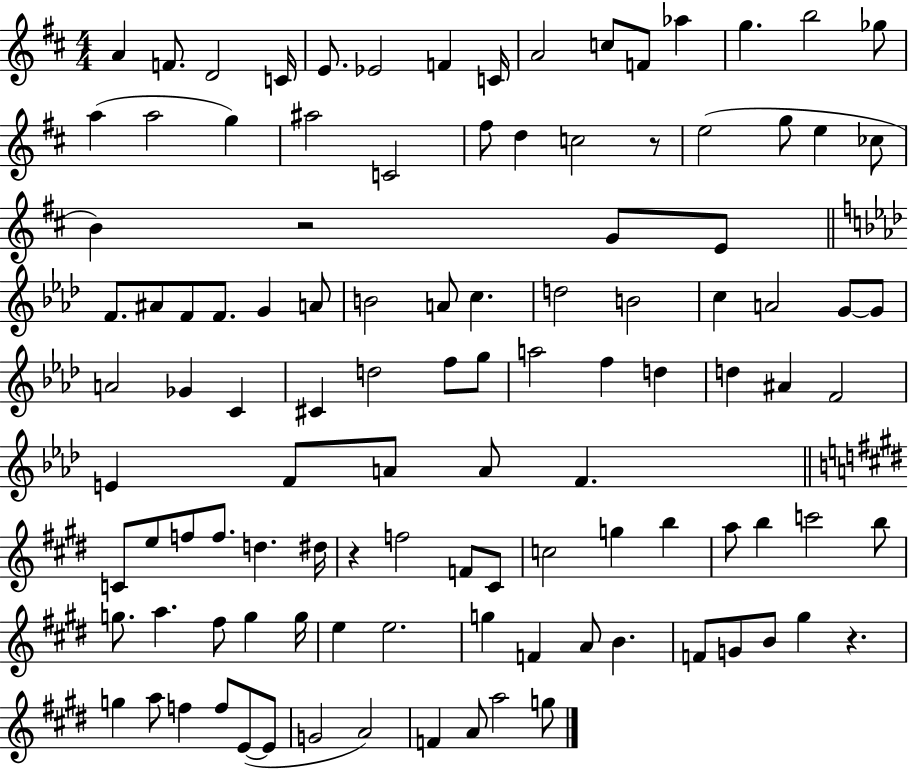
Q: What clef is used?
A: treble